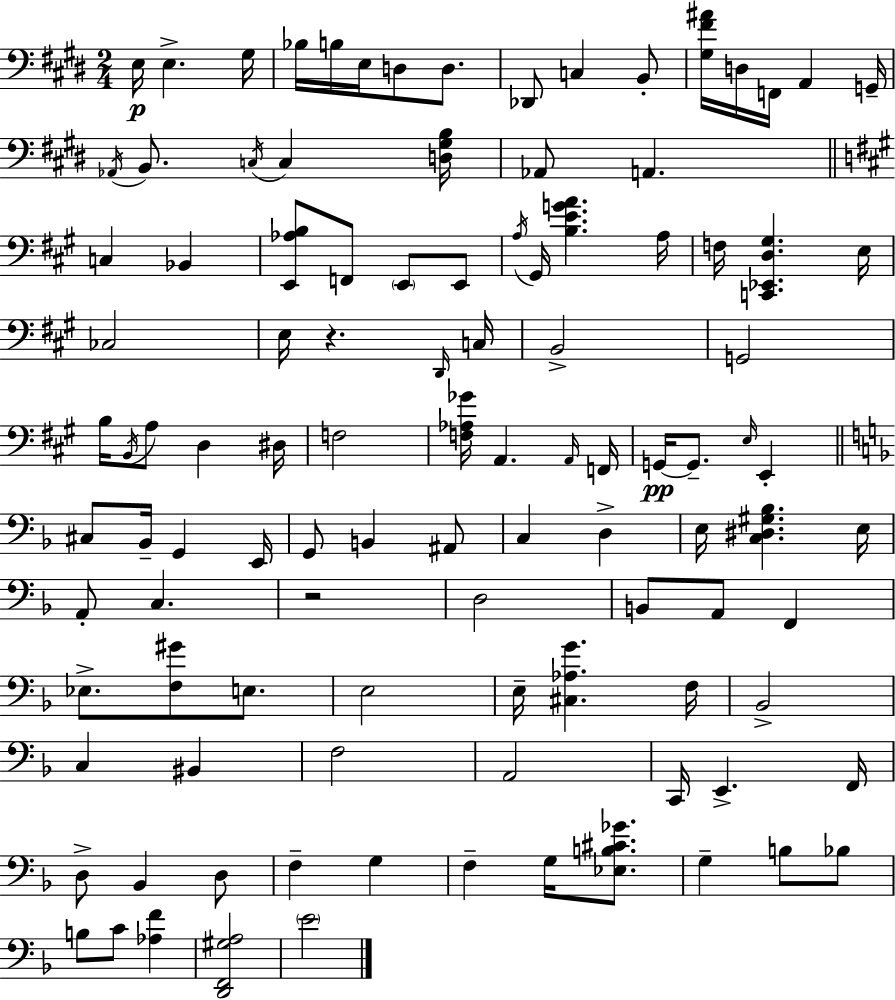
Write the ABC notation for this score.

X:1
T:
M:2/4
L:1/8
K:E clef=bass
!p!E,/2 !accent!E,3 G,/2 | _B,/2 =B,/2 E,/2 =D, =D,3/2 | _D,, =C,2 .B,, | [G,F^A]/2 =D,/2 =F,,/2 =A,,2 !tenuto!=G,,/2 |
{/_A,,/2} B,,3/2 {/=C,/2} =C,2 [=D,G,B,]/2 | _A,, =A,,3 ||
K:A clef=bass
=C,2 _B,,2 | [E,,_A,B,] =F,, E,, E,, | {/A,/2} G,,/2 [B,E=GA]3 A,/2 | =F,/2 [=C,,_E,,D,G,]3 =E,/2 |
_C,4 | E,/2 z3 {D,,/2} =C,/2 | !accent!B,,4 | =G,,4 |
B,/2 {/B,,/2} A, D,2 ^D,/2 | =F,4 | [=F,_A,_G]/2 =A,,3 {=A,,/2} =F,,/2 | !pp!=G,,/2- !tenuto!=G,,3/2 {E,/2} .E,,2 ||
K:F clef=bass
^C, !tenuto!B,,/2 G,,2 E,,/2 | G,, =B,,2 ^A,, | C,2 !accent!D,2 | E,/2 [C,^D,^G,B,]3 E,/2 |
.A,, C,3 | z4 | D,4 | =B,, A,, F,,2 |
!accent!_E,3/2 [F,^G] =E,3/2 | E,4 | !tenuto!E,/2 [^C,_A,G]3 F,/2 | !accent!B,,4 |
C,2 ^B,,2 | F,4 | A,,4 | C,,/2 !accent!E,,3 F,,/2 |
!accent!D, B,,2 D, | !tenuto!F,2 G,2 | !tenuto!F,2 G,/2 [_E,=B,^C_G]3/2 | !tenuto!G,2 =B, _B, |
=B, C [_A,F]2 | [D,,F,,^G,A,]4 | E4 |]